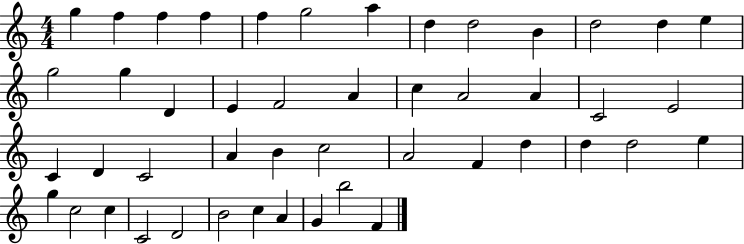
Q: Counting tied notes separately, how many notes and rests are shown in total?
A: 47